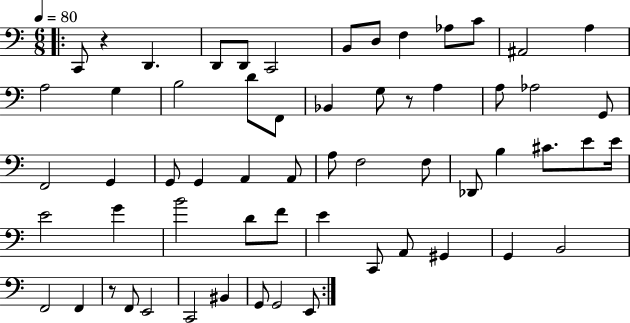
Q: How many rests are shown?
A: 3